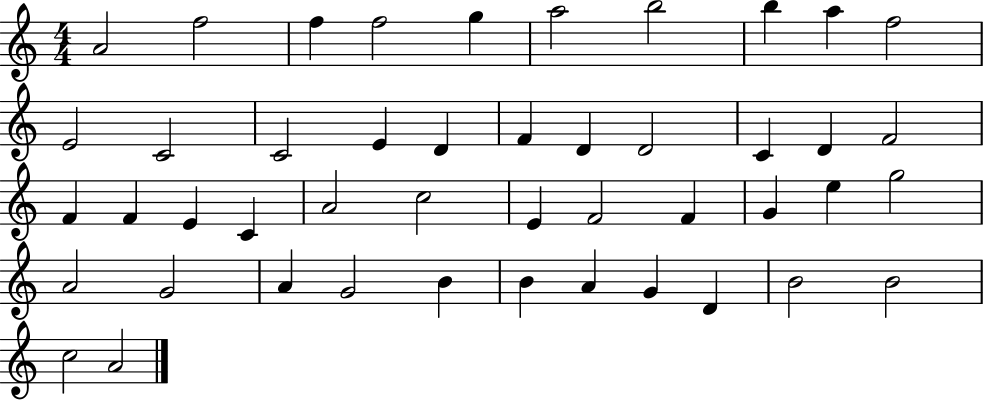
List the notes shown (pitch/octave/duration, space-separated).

A4/h F5/h F5/q F5/h G5/q A5/h B5/h B5/q A5/q F5/h E4/h C4/h C4/h E4/q D4/q F4/q D4/q D4/h C4/q D4/q F4/h F4/q F4/q E4/q C4/q A4/h C5/h E4/q F4/h F4/q G4/q E5/q G5/h A4/h G4/h A4/q G4/h B4/q B4/q A4/q G4/q D4/q B4/h B4/h C5/h A4/h